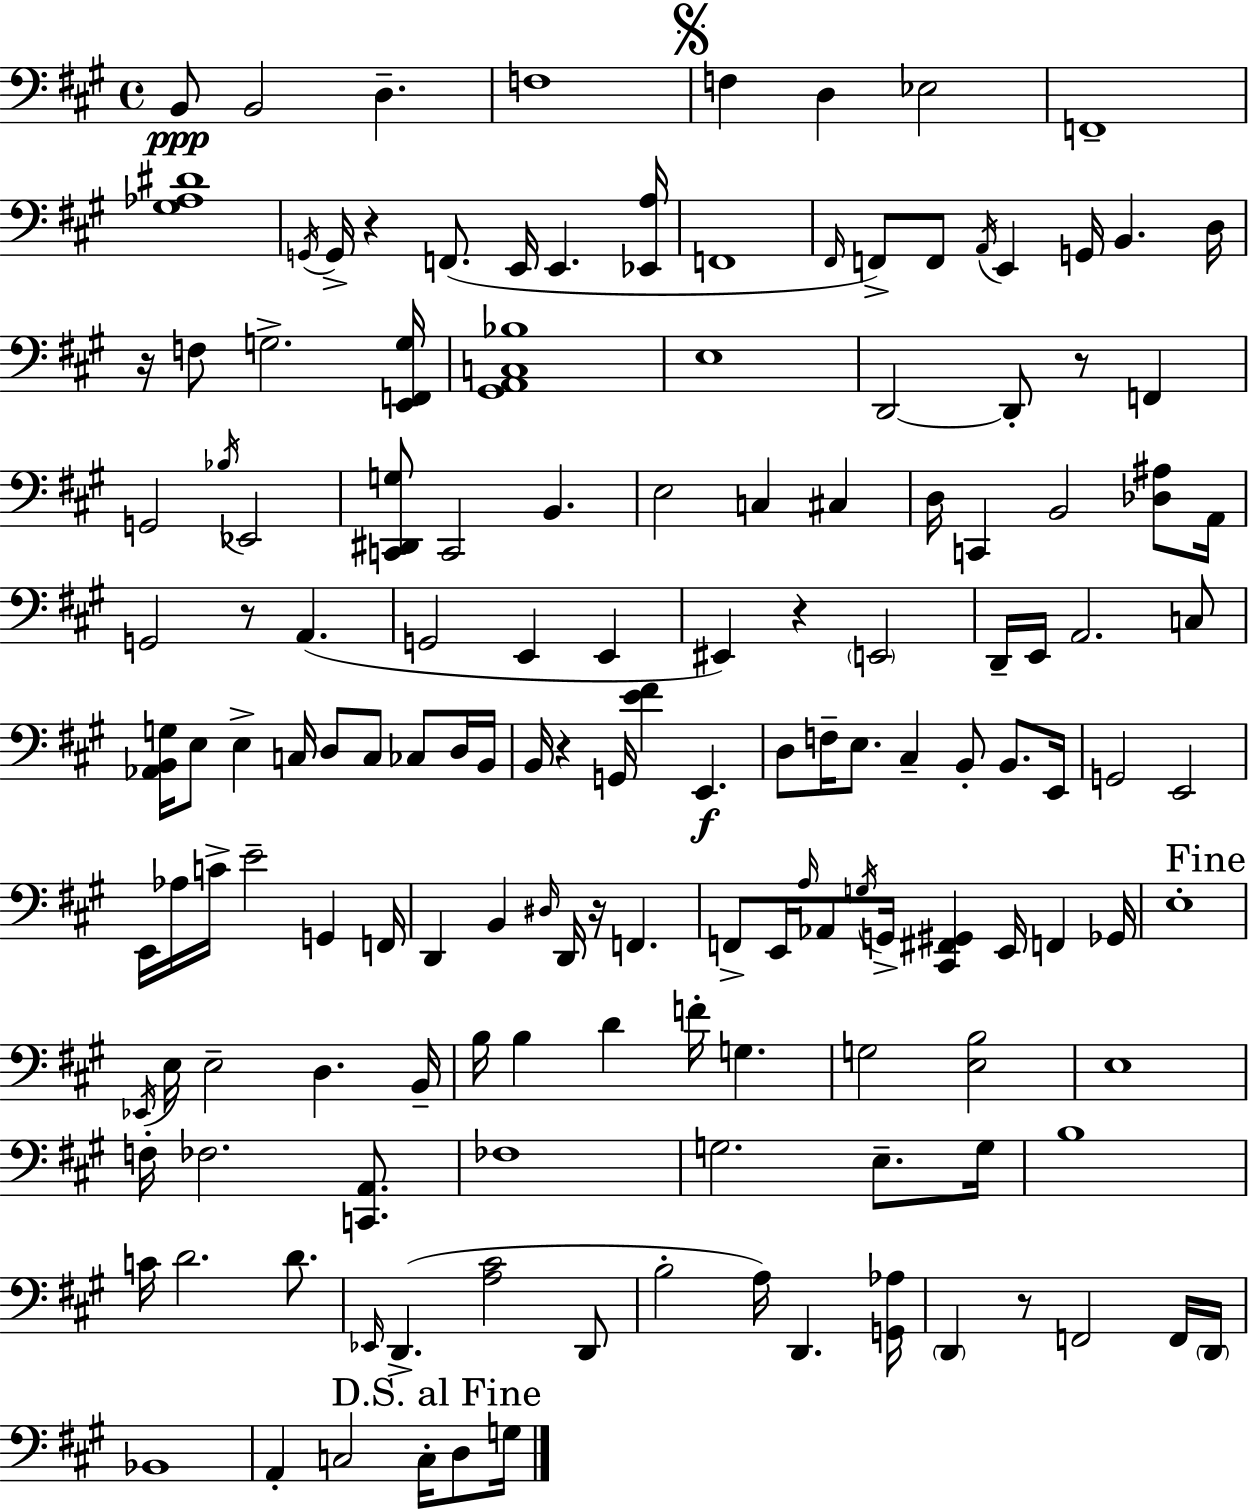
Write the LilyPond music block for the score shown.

{
  \clef bass
  \time 4/4
  \defaultTimeSignature
  \key a \major
  b,8\ppp b,2 d4.-- | f1 | \mark \markup { \musicglyph "scripts.segno" } f4 d4 ees2 | f,1-- | \break <gis aes dis'>1 | \acciaccatura { g,16 } g,16-> r4 f,8.( e,16 e,4. <ees, a>16 | f,1 | \grace { fis,16 }) f,8-> f,8 \acciaccatura { a,16 } e,4 g,16 b,4. d16 | \break r16 f8 g2.-> <e, f, g>16 | <gis, a, c bes>1 | e1 | d,2~ d,8-. r8 f,4 | \break g,2 \acciaccatura { bes16 } ees,2 | <c, dis, g>8 c,2 b,4. | e2 c4 cis4 | d16 c,4 b,2 <des ais>8 a,16 | \break g,2 r8 a,4.( | g,2 e,4 e,4 | eis,4) r4 \parenthesize e,2 | d,16-- e,16 a,2. c8 | \break <aes, b, g>16 e8 e4-> c16 d8 c8 ces8 d16 b,16 | b,16 r4 g,16 <e' fis'>4 e,4.\f | d8 f16-- e8. cis4-- b,8-. b,8. e,16 | g,2 e,2 | \break e,16 aes16 c'16-> e'2-- g,4 f,16 | d,4 b,4 \grace { dis16 } d,16 r16 f,4. | f,8-> e,16 \grace { a16 } aes,8 \acciaccatura { g16 } g,16-> <cis, fis, gis,>4 e,16 f,4 ges,16 | e1-. | \break \once \override Score.RehearsalMark.break-visibility = #begin-of-line-invisible \once \override Score.RehearsalMark.self-alignment-X = #RIGHT \mark "Fine" \acciaccatura { ees,16 } e16 e2-- d4. b,16-- | b16 b4 d'4 f'16-. g4. | g2 <e b>2 | e1 | \break f16-. fes2. <c, a,>8. | fes1 | g2. e8.-- g16 | b1 | \break c'16 d'2. d'8. | \grace { ees,16 }( d,4.-> <a cis'>2 d,8 | b2-. a16) d,4. <g, aes>16 | \parenthesize d,4 r8 f,2 f,16 \parenthesize d,16 | \break bes,1 | a,4-. c2 c16-. d8 g16 | \once \override Score.RehearsalMark.break-visibility = #begin-of-line-invisible \once \override Score.RehearsalMark.self-alignment-X = #RIGHT \mark "D.S. al Fine" \bar "|."
}